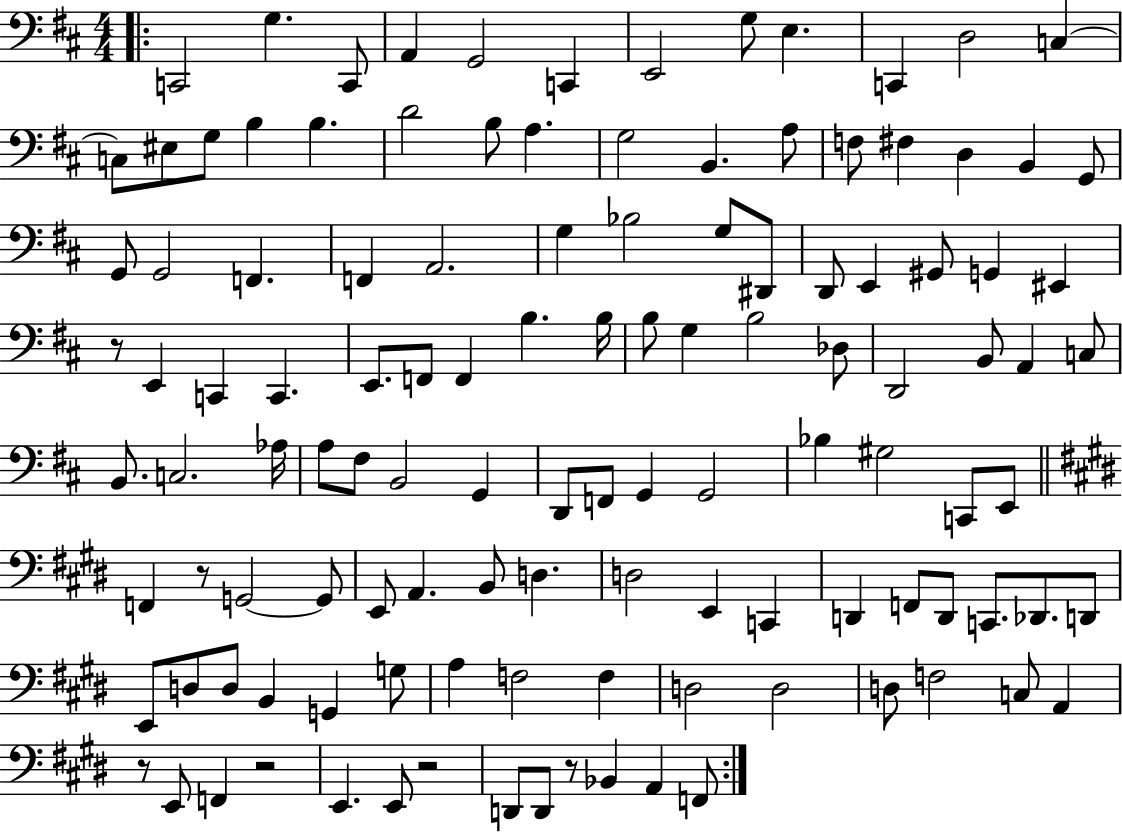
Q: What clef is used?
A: bass